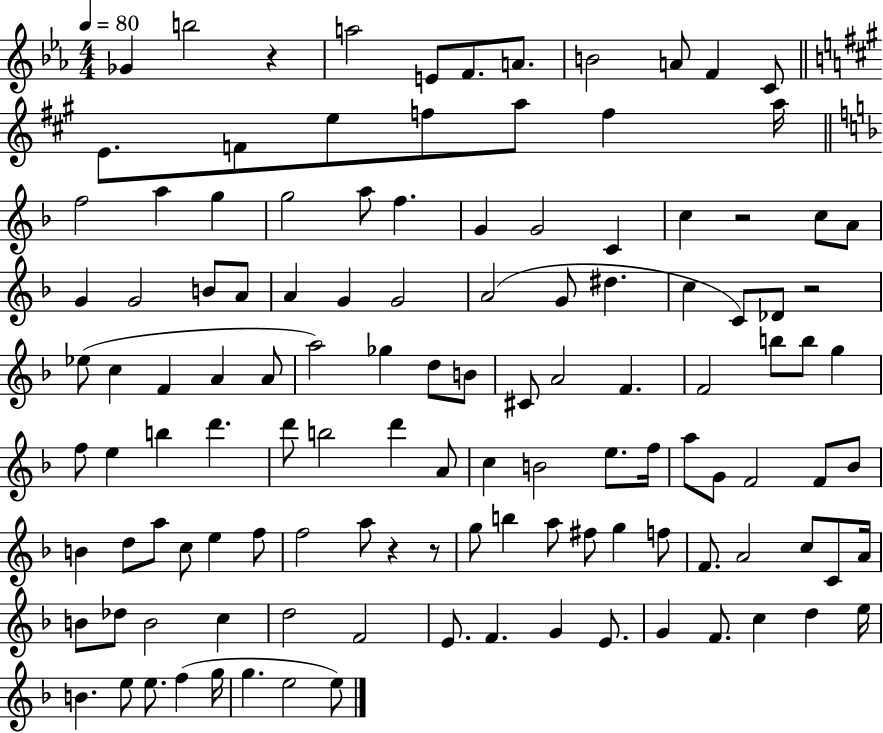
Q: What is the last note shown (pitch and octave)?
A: E5